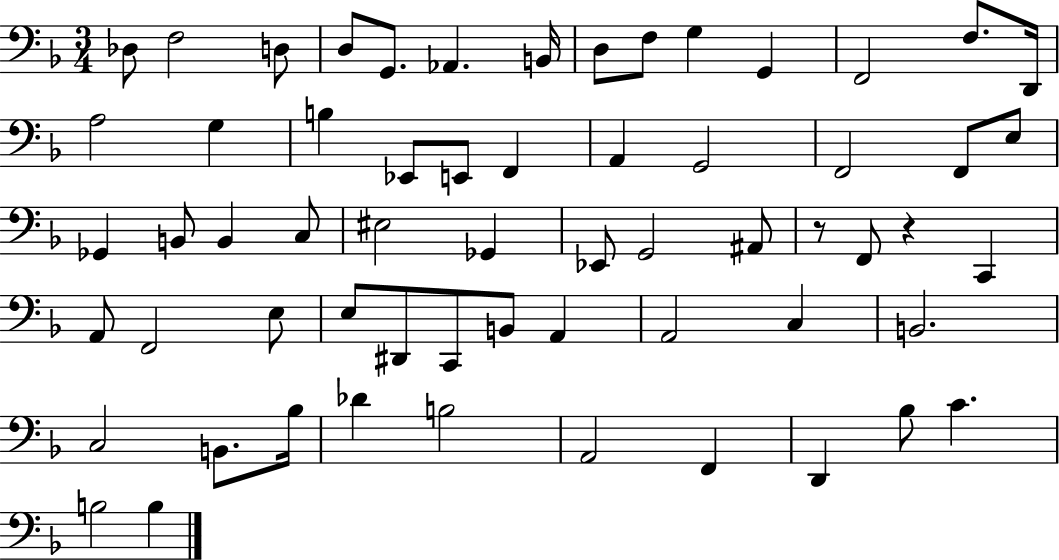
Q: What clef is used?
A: bass